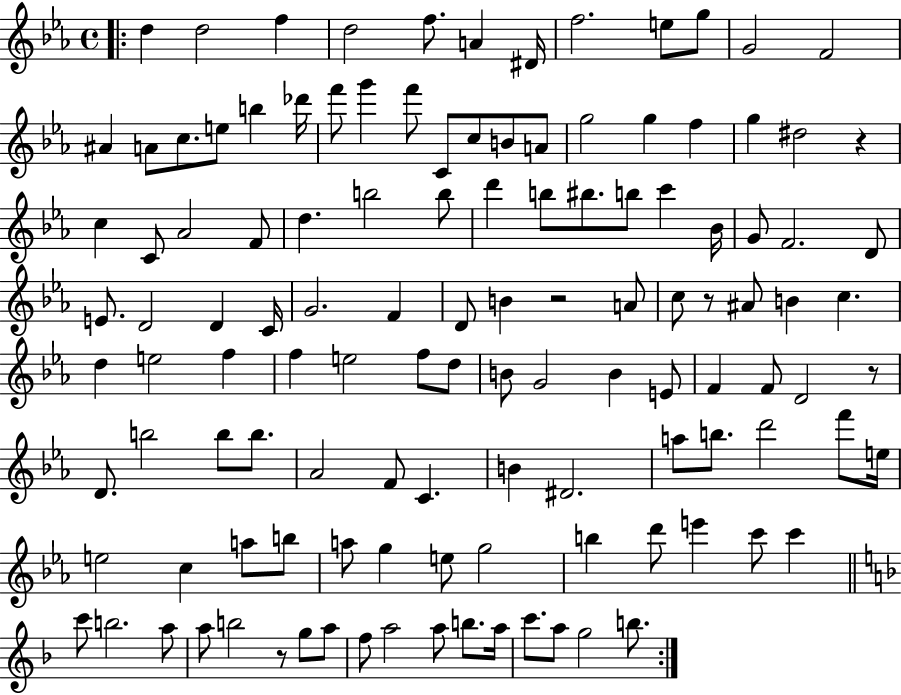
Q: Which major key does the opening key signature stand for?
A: Eb major